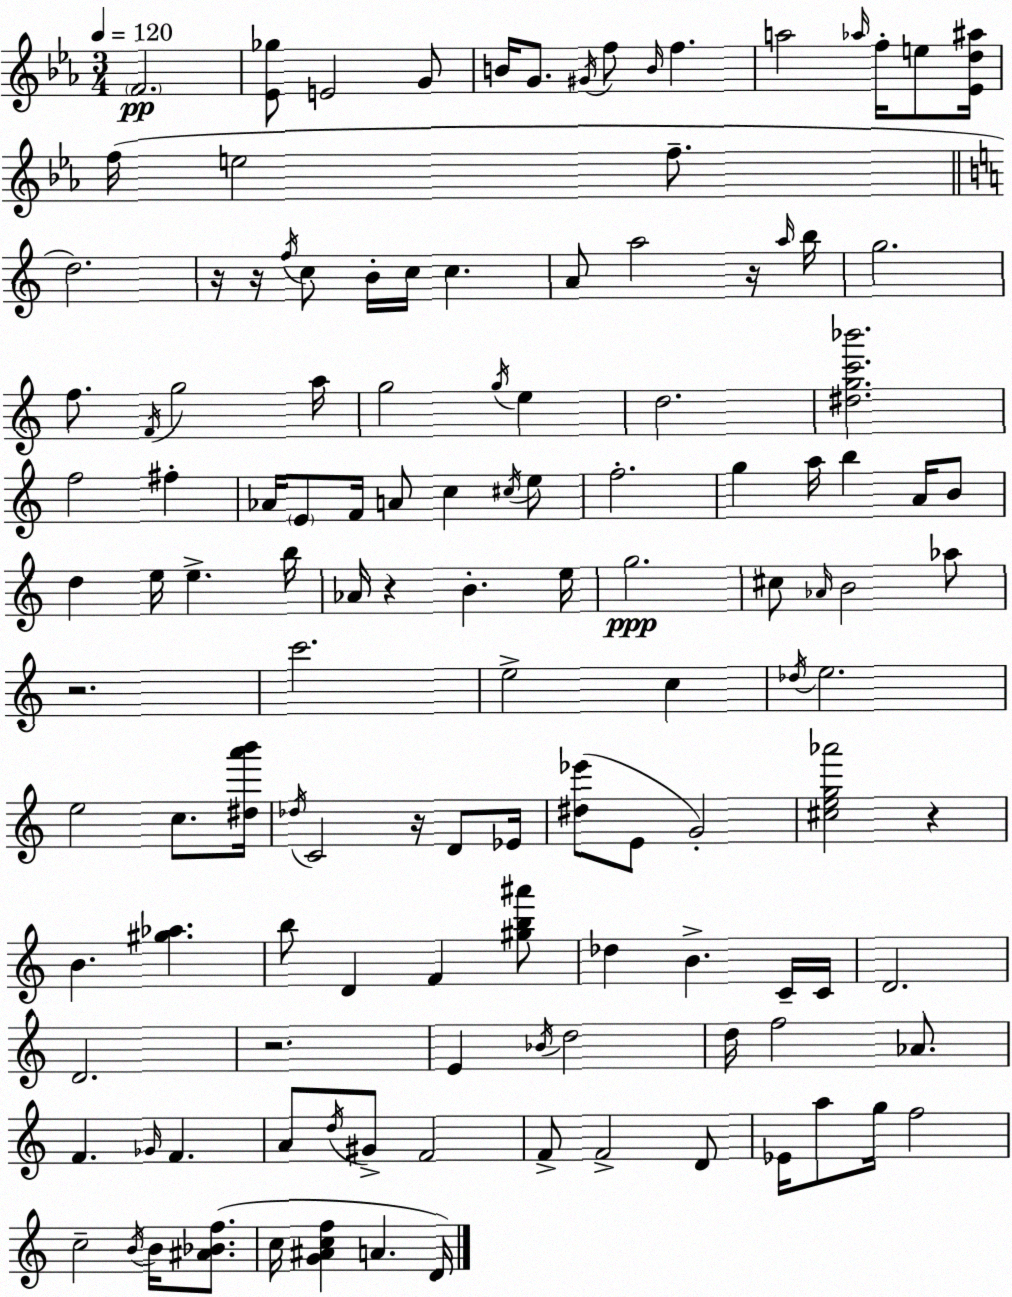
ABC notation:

X:1
T:
M:3/4
L:1/8
Q:1/4=120
K:Eb
!pp!F6 | [E_g] =E4 =G | =B/2 G3/2 {/^G/2} f {=B/2} f3 | =a4 {_a/2} .f/2 =e [_Ed^a]/2 |
(f/2 =e4 !tenuto!f3/2 ||
K:Am
d6) | z/2 z/2 {/f/2} c .B/2 c/2 c3 | A a4 z/2 {a/2} b/2 | g6 |
f3/2 {/F/2} g4 a/2 | g4 {/g/2} e2 | d6 | [^dgc'_b']6 |
f4 .^f2 | _A/2 E F/2 =A c2 {/^c/2} e | .f6 | g2 a/2 b2 A/2 B |
d2 e/2 !accent!e3 b/2 | _A/2 z2 .B3 e/2 | !ppp!g6 | ^c {_A/2} B4 _a |
z6 | c'6 | !accent!e4 c2 | {/_d/2} e6 |
e4 c3/2 [^da'b']/2 | {/_d/2} C4 z/2 =D _E/2 | ([^d_e'] =E .G4) | [^ceg_a']4 z2 |
B3 [^g_a]3 | b D2 F2 [^gb^a'] | _d2 !accent!B3 !tenuto!C/2 C/2 | D6 |
D6 | z6 | E2 {/_B/2} d4 | d/2 f4 _A3/2 |
F3 {_G/2} F3 | A {/d/2} !accent!^G F4 | !accent!F !accent!F4 D | _E/2 a g/2 f4 |
!tenuto!c4 {/B/2} B/2 ([^A_Bf]3/2 | c/2 [G^Acf]2 =A3 D/2) |]